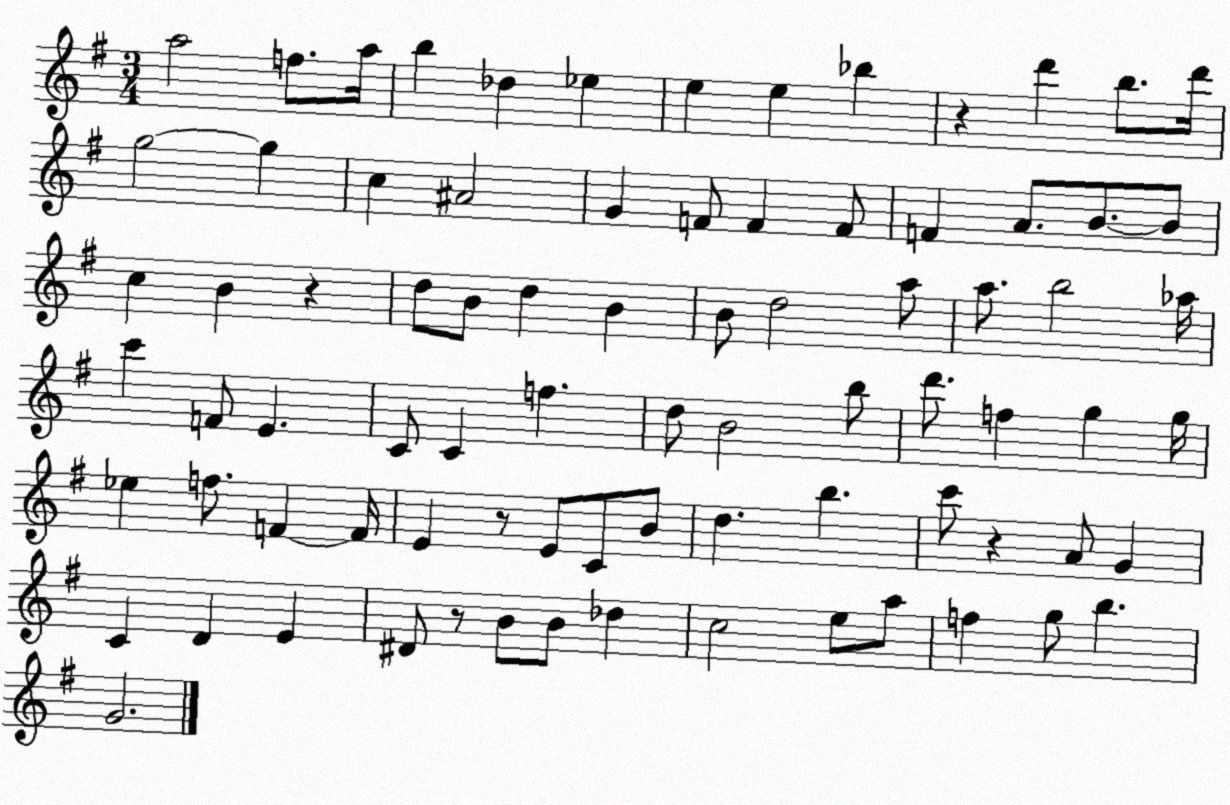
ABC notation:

X:1
T:
M:3/4
L:1/8
K:G
a4 =f3/2 a/2 | b2 _d2 _e2 | e2 e2 _b2 | z2 d'2 b3/2 d'/2 |
g4- g2 | c2 ^A4 | G2 =F =F2 =F | =F2 A3/2 B3/2- B |
c2 B2 z2 | d B d2 B2 | B d4 a | a3/2 b4 _a/2 |
c'2 =F E3 | C C2 =f3 | d B4 b | d'3/2 =f2 g2 g/2 |
_e2 =f3/2 =F2- =F/2 | E2 z E C B | d3 b3 | c' z2 A G2 |
C2 D2 E2 | ^D z B B _d2 | c4 e a | =f2 g b3 |
G6 |]